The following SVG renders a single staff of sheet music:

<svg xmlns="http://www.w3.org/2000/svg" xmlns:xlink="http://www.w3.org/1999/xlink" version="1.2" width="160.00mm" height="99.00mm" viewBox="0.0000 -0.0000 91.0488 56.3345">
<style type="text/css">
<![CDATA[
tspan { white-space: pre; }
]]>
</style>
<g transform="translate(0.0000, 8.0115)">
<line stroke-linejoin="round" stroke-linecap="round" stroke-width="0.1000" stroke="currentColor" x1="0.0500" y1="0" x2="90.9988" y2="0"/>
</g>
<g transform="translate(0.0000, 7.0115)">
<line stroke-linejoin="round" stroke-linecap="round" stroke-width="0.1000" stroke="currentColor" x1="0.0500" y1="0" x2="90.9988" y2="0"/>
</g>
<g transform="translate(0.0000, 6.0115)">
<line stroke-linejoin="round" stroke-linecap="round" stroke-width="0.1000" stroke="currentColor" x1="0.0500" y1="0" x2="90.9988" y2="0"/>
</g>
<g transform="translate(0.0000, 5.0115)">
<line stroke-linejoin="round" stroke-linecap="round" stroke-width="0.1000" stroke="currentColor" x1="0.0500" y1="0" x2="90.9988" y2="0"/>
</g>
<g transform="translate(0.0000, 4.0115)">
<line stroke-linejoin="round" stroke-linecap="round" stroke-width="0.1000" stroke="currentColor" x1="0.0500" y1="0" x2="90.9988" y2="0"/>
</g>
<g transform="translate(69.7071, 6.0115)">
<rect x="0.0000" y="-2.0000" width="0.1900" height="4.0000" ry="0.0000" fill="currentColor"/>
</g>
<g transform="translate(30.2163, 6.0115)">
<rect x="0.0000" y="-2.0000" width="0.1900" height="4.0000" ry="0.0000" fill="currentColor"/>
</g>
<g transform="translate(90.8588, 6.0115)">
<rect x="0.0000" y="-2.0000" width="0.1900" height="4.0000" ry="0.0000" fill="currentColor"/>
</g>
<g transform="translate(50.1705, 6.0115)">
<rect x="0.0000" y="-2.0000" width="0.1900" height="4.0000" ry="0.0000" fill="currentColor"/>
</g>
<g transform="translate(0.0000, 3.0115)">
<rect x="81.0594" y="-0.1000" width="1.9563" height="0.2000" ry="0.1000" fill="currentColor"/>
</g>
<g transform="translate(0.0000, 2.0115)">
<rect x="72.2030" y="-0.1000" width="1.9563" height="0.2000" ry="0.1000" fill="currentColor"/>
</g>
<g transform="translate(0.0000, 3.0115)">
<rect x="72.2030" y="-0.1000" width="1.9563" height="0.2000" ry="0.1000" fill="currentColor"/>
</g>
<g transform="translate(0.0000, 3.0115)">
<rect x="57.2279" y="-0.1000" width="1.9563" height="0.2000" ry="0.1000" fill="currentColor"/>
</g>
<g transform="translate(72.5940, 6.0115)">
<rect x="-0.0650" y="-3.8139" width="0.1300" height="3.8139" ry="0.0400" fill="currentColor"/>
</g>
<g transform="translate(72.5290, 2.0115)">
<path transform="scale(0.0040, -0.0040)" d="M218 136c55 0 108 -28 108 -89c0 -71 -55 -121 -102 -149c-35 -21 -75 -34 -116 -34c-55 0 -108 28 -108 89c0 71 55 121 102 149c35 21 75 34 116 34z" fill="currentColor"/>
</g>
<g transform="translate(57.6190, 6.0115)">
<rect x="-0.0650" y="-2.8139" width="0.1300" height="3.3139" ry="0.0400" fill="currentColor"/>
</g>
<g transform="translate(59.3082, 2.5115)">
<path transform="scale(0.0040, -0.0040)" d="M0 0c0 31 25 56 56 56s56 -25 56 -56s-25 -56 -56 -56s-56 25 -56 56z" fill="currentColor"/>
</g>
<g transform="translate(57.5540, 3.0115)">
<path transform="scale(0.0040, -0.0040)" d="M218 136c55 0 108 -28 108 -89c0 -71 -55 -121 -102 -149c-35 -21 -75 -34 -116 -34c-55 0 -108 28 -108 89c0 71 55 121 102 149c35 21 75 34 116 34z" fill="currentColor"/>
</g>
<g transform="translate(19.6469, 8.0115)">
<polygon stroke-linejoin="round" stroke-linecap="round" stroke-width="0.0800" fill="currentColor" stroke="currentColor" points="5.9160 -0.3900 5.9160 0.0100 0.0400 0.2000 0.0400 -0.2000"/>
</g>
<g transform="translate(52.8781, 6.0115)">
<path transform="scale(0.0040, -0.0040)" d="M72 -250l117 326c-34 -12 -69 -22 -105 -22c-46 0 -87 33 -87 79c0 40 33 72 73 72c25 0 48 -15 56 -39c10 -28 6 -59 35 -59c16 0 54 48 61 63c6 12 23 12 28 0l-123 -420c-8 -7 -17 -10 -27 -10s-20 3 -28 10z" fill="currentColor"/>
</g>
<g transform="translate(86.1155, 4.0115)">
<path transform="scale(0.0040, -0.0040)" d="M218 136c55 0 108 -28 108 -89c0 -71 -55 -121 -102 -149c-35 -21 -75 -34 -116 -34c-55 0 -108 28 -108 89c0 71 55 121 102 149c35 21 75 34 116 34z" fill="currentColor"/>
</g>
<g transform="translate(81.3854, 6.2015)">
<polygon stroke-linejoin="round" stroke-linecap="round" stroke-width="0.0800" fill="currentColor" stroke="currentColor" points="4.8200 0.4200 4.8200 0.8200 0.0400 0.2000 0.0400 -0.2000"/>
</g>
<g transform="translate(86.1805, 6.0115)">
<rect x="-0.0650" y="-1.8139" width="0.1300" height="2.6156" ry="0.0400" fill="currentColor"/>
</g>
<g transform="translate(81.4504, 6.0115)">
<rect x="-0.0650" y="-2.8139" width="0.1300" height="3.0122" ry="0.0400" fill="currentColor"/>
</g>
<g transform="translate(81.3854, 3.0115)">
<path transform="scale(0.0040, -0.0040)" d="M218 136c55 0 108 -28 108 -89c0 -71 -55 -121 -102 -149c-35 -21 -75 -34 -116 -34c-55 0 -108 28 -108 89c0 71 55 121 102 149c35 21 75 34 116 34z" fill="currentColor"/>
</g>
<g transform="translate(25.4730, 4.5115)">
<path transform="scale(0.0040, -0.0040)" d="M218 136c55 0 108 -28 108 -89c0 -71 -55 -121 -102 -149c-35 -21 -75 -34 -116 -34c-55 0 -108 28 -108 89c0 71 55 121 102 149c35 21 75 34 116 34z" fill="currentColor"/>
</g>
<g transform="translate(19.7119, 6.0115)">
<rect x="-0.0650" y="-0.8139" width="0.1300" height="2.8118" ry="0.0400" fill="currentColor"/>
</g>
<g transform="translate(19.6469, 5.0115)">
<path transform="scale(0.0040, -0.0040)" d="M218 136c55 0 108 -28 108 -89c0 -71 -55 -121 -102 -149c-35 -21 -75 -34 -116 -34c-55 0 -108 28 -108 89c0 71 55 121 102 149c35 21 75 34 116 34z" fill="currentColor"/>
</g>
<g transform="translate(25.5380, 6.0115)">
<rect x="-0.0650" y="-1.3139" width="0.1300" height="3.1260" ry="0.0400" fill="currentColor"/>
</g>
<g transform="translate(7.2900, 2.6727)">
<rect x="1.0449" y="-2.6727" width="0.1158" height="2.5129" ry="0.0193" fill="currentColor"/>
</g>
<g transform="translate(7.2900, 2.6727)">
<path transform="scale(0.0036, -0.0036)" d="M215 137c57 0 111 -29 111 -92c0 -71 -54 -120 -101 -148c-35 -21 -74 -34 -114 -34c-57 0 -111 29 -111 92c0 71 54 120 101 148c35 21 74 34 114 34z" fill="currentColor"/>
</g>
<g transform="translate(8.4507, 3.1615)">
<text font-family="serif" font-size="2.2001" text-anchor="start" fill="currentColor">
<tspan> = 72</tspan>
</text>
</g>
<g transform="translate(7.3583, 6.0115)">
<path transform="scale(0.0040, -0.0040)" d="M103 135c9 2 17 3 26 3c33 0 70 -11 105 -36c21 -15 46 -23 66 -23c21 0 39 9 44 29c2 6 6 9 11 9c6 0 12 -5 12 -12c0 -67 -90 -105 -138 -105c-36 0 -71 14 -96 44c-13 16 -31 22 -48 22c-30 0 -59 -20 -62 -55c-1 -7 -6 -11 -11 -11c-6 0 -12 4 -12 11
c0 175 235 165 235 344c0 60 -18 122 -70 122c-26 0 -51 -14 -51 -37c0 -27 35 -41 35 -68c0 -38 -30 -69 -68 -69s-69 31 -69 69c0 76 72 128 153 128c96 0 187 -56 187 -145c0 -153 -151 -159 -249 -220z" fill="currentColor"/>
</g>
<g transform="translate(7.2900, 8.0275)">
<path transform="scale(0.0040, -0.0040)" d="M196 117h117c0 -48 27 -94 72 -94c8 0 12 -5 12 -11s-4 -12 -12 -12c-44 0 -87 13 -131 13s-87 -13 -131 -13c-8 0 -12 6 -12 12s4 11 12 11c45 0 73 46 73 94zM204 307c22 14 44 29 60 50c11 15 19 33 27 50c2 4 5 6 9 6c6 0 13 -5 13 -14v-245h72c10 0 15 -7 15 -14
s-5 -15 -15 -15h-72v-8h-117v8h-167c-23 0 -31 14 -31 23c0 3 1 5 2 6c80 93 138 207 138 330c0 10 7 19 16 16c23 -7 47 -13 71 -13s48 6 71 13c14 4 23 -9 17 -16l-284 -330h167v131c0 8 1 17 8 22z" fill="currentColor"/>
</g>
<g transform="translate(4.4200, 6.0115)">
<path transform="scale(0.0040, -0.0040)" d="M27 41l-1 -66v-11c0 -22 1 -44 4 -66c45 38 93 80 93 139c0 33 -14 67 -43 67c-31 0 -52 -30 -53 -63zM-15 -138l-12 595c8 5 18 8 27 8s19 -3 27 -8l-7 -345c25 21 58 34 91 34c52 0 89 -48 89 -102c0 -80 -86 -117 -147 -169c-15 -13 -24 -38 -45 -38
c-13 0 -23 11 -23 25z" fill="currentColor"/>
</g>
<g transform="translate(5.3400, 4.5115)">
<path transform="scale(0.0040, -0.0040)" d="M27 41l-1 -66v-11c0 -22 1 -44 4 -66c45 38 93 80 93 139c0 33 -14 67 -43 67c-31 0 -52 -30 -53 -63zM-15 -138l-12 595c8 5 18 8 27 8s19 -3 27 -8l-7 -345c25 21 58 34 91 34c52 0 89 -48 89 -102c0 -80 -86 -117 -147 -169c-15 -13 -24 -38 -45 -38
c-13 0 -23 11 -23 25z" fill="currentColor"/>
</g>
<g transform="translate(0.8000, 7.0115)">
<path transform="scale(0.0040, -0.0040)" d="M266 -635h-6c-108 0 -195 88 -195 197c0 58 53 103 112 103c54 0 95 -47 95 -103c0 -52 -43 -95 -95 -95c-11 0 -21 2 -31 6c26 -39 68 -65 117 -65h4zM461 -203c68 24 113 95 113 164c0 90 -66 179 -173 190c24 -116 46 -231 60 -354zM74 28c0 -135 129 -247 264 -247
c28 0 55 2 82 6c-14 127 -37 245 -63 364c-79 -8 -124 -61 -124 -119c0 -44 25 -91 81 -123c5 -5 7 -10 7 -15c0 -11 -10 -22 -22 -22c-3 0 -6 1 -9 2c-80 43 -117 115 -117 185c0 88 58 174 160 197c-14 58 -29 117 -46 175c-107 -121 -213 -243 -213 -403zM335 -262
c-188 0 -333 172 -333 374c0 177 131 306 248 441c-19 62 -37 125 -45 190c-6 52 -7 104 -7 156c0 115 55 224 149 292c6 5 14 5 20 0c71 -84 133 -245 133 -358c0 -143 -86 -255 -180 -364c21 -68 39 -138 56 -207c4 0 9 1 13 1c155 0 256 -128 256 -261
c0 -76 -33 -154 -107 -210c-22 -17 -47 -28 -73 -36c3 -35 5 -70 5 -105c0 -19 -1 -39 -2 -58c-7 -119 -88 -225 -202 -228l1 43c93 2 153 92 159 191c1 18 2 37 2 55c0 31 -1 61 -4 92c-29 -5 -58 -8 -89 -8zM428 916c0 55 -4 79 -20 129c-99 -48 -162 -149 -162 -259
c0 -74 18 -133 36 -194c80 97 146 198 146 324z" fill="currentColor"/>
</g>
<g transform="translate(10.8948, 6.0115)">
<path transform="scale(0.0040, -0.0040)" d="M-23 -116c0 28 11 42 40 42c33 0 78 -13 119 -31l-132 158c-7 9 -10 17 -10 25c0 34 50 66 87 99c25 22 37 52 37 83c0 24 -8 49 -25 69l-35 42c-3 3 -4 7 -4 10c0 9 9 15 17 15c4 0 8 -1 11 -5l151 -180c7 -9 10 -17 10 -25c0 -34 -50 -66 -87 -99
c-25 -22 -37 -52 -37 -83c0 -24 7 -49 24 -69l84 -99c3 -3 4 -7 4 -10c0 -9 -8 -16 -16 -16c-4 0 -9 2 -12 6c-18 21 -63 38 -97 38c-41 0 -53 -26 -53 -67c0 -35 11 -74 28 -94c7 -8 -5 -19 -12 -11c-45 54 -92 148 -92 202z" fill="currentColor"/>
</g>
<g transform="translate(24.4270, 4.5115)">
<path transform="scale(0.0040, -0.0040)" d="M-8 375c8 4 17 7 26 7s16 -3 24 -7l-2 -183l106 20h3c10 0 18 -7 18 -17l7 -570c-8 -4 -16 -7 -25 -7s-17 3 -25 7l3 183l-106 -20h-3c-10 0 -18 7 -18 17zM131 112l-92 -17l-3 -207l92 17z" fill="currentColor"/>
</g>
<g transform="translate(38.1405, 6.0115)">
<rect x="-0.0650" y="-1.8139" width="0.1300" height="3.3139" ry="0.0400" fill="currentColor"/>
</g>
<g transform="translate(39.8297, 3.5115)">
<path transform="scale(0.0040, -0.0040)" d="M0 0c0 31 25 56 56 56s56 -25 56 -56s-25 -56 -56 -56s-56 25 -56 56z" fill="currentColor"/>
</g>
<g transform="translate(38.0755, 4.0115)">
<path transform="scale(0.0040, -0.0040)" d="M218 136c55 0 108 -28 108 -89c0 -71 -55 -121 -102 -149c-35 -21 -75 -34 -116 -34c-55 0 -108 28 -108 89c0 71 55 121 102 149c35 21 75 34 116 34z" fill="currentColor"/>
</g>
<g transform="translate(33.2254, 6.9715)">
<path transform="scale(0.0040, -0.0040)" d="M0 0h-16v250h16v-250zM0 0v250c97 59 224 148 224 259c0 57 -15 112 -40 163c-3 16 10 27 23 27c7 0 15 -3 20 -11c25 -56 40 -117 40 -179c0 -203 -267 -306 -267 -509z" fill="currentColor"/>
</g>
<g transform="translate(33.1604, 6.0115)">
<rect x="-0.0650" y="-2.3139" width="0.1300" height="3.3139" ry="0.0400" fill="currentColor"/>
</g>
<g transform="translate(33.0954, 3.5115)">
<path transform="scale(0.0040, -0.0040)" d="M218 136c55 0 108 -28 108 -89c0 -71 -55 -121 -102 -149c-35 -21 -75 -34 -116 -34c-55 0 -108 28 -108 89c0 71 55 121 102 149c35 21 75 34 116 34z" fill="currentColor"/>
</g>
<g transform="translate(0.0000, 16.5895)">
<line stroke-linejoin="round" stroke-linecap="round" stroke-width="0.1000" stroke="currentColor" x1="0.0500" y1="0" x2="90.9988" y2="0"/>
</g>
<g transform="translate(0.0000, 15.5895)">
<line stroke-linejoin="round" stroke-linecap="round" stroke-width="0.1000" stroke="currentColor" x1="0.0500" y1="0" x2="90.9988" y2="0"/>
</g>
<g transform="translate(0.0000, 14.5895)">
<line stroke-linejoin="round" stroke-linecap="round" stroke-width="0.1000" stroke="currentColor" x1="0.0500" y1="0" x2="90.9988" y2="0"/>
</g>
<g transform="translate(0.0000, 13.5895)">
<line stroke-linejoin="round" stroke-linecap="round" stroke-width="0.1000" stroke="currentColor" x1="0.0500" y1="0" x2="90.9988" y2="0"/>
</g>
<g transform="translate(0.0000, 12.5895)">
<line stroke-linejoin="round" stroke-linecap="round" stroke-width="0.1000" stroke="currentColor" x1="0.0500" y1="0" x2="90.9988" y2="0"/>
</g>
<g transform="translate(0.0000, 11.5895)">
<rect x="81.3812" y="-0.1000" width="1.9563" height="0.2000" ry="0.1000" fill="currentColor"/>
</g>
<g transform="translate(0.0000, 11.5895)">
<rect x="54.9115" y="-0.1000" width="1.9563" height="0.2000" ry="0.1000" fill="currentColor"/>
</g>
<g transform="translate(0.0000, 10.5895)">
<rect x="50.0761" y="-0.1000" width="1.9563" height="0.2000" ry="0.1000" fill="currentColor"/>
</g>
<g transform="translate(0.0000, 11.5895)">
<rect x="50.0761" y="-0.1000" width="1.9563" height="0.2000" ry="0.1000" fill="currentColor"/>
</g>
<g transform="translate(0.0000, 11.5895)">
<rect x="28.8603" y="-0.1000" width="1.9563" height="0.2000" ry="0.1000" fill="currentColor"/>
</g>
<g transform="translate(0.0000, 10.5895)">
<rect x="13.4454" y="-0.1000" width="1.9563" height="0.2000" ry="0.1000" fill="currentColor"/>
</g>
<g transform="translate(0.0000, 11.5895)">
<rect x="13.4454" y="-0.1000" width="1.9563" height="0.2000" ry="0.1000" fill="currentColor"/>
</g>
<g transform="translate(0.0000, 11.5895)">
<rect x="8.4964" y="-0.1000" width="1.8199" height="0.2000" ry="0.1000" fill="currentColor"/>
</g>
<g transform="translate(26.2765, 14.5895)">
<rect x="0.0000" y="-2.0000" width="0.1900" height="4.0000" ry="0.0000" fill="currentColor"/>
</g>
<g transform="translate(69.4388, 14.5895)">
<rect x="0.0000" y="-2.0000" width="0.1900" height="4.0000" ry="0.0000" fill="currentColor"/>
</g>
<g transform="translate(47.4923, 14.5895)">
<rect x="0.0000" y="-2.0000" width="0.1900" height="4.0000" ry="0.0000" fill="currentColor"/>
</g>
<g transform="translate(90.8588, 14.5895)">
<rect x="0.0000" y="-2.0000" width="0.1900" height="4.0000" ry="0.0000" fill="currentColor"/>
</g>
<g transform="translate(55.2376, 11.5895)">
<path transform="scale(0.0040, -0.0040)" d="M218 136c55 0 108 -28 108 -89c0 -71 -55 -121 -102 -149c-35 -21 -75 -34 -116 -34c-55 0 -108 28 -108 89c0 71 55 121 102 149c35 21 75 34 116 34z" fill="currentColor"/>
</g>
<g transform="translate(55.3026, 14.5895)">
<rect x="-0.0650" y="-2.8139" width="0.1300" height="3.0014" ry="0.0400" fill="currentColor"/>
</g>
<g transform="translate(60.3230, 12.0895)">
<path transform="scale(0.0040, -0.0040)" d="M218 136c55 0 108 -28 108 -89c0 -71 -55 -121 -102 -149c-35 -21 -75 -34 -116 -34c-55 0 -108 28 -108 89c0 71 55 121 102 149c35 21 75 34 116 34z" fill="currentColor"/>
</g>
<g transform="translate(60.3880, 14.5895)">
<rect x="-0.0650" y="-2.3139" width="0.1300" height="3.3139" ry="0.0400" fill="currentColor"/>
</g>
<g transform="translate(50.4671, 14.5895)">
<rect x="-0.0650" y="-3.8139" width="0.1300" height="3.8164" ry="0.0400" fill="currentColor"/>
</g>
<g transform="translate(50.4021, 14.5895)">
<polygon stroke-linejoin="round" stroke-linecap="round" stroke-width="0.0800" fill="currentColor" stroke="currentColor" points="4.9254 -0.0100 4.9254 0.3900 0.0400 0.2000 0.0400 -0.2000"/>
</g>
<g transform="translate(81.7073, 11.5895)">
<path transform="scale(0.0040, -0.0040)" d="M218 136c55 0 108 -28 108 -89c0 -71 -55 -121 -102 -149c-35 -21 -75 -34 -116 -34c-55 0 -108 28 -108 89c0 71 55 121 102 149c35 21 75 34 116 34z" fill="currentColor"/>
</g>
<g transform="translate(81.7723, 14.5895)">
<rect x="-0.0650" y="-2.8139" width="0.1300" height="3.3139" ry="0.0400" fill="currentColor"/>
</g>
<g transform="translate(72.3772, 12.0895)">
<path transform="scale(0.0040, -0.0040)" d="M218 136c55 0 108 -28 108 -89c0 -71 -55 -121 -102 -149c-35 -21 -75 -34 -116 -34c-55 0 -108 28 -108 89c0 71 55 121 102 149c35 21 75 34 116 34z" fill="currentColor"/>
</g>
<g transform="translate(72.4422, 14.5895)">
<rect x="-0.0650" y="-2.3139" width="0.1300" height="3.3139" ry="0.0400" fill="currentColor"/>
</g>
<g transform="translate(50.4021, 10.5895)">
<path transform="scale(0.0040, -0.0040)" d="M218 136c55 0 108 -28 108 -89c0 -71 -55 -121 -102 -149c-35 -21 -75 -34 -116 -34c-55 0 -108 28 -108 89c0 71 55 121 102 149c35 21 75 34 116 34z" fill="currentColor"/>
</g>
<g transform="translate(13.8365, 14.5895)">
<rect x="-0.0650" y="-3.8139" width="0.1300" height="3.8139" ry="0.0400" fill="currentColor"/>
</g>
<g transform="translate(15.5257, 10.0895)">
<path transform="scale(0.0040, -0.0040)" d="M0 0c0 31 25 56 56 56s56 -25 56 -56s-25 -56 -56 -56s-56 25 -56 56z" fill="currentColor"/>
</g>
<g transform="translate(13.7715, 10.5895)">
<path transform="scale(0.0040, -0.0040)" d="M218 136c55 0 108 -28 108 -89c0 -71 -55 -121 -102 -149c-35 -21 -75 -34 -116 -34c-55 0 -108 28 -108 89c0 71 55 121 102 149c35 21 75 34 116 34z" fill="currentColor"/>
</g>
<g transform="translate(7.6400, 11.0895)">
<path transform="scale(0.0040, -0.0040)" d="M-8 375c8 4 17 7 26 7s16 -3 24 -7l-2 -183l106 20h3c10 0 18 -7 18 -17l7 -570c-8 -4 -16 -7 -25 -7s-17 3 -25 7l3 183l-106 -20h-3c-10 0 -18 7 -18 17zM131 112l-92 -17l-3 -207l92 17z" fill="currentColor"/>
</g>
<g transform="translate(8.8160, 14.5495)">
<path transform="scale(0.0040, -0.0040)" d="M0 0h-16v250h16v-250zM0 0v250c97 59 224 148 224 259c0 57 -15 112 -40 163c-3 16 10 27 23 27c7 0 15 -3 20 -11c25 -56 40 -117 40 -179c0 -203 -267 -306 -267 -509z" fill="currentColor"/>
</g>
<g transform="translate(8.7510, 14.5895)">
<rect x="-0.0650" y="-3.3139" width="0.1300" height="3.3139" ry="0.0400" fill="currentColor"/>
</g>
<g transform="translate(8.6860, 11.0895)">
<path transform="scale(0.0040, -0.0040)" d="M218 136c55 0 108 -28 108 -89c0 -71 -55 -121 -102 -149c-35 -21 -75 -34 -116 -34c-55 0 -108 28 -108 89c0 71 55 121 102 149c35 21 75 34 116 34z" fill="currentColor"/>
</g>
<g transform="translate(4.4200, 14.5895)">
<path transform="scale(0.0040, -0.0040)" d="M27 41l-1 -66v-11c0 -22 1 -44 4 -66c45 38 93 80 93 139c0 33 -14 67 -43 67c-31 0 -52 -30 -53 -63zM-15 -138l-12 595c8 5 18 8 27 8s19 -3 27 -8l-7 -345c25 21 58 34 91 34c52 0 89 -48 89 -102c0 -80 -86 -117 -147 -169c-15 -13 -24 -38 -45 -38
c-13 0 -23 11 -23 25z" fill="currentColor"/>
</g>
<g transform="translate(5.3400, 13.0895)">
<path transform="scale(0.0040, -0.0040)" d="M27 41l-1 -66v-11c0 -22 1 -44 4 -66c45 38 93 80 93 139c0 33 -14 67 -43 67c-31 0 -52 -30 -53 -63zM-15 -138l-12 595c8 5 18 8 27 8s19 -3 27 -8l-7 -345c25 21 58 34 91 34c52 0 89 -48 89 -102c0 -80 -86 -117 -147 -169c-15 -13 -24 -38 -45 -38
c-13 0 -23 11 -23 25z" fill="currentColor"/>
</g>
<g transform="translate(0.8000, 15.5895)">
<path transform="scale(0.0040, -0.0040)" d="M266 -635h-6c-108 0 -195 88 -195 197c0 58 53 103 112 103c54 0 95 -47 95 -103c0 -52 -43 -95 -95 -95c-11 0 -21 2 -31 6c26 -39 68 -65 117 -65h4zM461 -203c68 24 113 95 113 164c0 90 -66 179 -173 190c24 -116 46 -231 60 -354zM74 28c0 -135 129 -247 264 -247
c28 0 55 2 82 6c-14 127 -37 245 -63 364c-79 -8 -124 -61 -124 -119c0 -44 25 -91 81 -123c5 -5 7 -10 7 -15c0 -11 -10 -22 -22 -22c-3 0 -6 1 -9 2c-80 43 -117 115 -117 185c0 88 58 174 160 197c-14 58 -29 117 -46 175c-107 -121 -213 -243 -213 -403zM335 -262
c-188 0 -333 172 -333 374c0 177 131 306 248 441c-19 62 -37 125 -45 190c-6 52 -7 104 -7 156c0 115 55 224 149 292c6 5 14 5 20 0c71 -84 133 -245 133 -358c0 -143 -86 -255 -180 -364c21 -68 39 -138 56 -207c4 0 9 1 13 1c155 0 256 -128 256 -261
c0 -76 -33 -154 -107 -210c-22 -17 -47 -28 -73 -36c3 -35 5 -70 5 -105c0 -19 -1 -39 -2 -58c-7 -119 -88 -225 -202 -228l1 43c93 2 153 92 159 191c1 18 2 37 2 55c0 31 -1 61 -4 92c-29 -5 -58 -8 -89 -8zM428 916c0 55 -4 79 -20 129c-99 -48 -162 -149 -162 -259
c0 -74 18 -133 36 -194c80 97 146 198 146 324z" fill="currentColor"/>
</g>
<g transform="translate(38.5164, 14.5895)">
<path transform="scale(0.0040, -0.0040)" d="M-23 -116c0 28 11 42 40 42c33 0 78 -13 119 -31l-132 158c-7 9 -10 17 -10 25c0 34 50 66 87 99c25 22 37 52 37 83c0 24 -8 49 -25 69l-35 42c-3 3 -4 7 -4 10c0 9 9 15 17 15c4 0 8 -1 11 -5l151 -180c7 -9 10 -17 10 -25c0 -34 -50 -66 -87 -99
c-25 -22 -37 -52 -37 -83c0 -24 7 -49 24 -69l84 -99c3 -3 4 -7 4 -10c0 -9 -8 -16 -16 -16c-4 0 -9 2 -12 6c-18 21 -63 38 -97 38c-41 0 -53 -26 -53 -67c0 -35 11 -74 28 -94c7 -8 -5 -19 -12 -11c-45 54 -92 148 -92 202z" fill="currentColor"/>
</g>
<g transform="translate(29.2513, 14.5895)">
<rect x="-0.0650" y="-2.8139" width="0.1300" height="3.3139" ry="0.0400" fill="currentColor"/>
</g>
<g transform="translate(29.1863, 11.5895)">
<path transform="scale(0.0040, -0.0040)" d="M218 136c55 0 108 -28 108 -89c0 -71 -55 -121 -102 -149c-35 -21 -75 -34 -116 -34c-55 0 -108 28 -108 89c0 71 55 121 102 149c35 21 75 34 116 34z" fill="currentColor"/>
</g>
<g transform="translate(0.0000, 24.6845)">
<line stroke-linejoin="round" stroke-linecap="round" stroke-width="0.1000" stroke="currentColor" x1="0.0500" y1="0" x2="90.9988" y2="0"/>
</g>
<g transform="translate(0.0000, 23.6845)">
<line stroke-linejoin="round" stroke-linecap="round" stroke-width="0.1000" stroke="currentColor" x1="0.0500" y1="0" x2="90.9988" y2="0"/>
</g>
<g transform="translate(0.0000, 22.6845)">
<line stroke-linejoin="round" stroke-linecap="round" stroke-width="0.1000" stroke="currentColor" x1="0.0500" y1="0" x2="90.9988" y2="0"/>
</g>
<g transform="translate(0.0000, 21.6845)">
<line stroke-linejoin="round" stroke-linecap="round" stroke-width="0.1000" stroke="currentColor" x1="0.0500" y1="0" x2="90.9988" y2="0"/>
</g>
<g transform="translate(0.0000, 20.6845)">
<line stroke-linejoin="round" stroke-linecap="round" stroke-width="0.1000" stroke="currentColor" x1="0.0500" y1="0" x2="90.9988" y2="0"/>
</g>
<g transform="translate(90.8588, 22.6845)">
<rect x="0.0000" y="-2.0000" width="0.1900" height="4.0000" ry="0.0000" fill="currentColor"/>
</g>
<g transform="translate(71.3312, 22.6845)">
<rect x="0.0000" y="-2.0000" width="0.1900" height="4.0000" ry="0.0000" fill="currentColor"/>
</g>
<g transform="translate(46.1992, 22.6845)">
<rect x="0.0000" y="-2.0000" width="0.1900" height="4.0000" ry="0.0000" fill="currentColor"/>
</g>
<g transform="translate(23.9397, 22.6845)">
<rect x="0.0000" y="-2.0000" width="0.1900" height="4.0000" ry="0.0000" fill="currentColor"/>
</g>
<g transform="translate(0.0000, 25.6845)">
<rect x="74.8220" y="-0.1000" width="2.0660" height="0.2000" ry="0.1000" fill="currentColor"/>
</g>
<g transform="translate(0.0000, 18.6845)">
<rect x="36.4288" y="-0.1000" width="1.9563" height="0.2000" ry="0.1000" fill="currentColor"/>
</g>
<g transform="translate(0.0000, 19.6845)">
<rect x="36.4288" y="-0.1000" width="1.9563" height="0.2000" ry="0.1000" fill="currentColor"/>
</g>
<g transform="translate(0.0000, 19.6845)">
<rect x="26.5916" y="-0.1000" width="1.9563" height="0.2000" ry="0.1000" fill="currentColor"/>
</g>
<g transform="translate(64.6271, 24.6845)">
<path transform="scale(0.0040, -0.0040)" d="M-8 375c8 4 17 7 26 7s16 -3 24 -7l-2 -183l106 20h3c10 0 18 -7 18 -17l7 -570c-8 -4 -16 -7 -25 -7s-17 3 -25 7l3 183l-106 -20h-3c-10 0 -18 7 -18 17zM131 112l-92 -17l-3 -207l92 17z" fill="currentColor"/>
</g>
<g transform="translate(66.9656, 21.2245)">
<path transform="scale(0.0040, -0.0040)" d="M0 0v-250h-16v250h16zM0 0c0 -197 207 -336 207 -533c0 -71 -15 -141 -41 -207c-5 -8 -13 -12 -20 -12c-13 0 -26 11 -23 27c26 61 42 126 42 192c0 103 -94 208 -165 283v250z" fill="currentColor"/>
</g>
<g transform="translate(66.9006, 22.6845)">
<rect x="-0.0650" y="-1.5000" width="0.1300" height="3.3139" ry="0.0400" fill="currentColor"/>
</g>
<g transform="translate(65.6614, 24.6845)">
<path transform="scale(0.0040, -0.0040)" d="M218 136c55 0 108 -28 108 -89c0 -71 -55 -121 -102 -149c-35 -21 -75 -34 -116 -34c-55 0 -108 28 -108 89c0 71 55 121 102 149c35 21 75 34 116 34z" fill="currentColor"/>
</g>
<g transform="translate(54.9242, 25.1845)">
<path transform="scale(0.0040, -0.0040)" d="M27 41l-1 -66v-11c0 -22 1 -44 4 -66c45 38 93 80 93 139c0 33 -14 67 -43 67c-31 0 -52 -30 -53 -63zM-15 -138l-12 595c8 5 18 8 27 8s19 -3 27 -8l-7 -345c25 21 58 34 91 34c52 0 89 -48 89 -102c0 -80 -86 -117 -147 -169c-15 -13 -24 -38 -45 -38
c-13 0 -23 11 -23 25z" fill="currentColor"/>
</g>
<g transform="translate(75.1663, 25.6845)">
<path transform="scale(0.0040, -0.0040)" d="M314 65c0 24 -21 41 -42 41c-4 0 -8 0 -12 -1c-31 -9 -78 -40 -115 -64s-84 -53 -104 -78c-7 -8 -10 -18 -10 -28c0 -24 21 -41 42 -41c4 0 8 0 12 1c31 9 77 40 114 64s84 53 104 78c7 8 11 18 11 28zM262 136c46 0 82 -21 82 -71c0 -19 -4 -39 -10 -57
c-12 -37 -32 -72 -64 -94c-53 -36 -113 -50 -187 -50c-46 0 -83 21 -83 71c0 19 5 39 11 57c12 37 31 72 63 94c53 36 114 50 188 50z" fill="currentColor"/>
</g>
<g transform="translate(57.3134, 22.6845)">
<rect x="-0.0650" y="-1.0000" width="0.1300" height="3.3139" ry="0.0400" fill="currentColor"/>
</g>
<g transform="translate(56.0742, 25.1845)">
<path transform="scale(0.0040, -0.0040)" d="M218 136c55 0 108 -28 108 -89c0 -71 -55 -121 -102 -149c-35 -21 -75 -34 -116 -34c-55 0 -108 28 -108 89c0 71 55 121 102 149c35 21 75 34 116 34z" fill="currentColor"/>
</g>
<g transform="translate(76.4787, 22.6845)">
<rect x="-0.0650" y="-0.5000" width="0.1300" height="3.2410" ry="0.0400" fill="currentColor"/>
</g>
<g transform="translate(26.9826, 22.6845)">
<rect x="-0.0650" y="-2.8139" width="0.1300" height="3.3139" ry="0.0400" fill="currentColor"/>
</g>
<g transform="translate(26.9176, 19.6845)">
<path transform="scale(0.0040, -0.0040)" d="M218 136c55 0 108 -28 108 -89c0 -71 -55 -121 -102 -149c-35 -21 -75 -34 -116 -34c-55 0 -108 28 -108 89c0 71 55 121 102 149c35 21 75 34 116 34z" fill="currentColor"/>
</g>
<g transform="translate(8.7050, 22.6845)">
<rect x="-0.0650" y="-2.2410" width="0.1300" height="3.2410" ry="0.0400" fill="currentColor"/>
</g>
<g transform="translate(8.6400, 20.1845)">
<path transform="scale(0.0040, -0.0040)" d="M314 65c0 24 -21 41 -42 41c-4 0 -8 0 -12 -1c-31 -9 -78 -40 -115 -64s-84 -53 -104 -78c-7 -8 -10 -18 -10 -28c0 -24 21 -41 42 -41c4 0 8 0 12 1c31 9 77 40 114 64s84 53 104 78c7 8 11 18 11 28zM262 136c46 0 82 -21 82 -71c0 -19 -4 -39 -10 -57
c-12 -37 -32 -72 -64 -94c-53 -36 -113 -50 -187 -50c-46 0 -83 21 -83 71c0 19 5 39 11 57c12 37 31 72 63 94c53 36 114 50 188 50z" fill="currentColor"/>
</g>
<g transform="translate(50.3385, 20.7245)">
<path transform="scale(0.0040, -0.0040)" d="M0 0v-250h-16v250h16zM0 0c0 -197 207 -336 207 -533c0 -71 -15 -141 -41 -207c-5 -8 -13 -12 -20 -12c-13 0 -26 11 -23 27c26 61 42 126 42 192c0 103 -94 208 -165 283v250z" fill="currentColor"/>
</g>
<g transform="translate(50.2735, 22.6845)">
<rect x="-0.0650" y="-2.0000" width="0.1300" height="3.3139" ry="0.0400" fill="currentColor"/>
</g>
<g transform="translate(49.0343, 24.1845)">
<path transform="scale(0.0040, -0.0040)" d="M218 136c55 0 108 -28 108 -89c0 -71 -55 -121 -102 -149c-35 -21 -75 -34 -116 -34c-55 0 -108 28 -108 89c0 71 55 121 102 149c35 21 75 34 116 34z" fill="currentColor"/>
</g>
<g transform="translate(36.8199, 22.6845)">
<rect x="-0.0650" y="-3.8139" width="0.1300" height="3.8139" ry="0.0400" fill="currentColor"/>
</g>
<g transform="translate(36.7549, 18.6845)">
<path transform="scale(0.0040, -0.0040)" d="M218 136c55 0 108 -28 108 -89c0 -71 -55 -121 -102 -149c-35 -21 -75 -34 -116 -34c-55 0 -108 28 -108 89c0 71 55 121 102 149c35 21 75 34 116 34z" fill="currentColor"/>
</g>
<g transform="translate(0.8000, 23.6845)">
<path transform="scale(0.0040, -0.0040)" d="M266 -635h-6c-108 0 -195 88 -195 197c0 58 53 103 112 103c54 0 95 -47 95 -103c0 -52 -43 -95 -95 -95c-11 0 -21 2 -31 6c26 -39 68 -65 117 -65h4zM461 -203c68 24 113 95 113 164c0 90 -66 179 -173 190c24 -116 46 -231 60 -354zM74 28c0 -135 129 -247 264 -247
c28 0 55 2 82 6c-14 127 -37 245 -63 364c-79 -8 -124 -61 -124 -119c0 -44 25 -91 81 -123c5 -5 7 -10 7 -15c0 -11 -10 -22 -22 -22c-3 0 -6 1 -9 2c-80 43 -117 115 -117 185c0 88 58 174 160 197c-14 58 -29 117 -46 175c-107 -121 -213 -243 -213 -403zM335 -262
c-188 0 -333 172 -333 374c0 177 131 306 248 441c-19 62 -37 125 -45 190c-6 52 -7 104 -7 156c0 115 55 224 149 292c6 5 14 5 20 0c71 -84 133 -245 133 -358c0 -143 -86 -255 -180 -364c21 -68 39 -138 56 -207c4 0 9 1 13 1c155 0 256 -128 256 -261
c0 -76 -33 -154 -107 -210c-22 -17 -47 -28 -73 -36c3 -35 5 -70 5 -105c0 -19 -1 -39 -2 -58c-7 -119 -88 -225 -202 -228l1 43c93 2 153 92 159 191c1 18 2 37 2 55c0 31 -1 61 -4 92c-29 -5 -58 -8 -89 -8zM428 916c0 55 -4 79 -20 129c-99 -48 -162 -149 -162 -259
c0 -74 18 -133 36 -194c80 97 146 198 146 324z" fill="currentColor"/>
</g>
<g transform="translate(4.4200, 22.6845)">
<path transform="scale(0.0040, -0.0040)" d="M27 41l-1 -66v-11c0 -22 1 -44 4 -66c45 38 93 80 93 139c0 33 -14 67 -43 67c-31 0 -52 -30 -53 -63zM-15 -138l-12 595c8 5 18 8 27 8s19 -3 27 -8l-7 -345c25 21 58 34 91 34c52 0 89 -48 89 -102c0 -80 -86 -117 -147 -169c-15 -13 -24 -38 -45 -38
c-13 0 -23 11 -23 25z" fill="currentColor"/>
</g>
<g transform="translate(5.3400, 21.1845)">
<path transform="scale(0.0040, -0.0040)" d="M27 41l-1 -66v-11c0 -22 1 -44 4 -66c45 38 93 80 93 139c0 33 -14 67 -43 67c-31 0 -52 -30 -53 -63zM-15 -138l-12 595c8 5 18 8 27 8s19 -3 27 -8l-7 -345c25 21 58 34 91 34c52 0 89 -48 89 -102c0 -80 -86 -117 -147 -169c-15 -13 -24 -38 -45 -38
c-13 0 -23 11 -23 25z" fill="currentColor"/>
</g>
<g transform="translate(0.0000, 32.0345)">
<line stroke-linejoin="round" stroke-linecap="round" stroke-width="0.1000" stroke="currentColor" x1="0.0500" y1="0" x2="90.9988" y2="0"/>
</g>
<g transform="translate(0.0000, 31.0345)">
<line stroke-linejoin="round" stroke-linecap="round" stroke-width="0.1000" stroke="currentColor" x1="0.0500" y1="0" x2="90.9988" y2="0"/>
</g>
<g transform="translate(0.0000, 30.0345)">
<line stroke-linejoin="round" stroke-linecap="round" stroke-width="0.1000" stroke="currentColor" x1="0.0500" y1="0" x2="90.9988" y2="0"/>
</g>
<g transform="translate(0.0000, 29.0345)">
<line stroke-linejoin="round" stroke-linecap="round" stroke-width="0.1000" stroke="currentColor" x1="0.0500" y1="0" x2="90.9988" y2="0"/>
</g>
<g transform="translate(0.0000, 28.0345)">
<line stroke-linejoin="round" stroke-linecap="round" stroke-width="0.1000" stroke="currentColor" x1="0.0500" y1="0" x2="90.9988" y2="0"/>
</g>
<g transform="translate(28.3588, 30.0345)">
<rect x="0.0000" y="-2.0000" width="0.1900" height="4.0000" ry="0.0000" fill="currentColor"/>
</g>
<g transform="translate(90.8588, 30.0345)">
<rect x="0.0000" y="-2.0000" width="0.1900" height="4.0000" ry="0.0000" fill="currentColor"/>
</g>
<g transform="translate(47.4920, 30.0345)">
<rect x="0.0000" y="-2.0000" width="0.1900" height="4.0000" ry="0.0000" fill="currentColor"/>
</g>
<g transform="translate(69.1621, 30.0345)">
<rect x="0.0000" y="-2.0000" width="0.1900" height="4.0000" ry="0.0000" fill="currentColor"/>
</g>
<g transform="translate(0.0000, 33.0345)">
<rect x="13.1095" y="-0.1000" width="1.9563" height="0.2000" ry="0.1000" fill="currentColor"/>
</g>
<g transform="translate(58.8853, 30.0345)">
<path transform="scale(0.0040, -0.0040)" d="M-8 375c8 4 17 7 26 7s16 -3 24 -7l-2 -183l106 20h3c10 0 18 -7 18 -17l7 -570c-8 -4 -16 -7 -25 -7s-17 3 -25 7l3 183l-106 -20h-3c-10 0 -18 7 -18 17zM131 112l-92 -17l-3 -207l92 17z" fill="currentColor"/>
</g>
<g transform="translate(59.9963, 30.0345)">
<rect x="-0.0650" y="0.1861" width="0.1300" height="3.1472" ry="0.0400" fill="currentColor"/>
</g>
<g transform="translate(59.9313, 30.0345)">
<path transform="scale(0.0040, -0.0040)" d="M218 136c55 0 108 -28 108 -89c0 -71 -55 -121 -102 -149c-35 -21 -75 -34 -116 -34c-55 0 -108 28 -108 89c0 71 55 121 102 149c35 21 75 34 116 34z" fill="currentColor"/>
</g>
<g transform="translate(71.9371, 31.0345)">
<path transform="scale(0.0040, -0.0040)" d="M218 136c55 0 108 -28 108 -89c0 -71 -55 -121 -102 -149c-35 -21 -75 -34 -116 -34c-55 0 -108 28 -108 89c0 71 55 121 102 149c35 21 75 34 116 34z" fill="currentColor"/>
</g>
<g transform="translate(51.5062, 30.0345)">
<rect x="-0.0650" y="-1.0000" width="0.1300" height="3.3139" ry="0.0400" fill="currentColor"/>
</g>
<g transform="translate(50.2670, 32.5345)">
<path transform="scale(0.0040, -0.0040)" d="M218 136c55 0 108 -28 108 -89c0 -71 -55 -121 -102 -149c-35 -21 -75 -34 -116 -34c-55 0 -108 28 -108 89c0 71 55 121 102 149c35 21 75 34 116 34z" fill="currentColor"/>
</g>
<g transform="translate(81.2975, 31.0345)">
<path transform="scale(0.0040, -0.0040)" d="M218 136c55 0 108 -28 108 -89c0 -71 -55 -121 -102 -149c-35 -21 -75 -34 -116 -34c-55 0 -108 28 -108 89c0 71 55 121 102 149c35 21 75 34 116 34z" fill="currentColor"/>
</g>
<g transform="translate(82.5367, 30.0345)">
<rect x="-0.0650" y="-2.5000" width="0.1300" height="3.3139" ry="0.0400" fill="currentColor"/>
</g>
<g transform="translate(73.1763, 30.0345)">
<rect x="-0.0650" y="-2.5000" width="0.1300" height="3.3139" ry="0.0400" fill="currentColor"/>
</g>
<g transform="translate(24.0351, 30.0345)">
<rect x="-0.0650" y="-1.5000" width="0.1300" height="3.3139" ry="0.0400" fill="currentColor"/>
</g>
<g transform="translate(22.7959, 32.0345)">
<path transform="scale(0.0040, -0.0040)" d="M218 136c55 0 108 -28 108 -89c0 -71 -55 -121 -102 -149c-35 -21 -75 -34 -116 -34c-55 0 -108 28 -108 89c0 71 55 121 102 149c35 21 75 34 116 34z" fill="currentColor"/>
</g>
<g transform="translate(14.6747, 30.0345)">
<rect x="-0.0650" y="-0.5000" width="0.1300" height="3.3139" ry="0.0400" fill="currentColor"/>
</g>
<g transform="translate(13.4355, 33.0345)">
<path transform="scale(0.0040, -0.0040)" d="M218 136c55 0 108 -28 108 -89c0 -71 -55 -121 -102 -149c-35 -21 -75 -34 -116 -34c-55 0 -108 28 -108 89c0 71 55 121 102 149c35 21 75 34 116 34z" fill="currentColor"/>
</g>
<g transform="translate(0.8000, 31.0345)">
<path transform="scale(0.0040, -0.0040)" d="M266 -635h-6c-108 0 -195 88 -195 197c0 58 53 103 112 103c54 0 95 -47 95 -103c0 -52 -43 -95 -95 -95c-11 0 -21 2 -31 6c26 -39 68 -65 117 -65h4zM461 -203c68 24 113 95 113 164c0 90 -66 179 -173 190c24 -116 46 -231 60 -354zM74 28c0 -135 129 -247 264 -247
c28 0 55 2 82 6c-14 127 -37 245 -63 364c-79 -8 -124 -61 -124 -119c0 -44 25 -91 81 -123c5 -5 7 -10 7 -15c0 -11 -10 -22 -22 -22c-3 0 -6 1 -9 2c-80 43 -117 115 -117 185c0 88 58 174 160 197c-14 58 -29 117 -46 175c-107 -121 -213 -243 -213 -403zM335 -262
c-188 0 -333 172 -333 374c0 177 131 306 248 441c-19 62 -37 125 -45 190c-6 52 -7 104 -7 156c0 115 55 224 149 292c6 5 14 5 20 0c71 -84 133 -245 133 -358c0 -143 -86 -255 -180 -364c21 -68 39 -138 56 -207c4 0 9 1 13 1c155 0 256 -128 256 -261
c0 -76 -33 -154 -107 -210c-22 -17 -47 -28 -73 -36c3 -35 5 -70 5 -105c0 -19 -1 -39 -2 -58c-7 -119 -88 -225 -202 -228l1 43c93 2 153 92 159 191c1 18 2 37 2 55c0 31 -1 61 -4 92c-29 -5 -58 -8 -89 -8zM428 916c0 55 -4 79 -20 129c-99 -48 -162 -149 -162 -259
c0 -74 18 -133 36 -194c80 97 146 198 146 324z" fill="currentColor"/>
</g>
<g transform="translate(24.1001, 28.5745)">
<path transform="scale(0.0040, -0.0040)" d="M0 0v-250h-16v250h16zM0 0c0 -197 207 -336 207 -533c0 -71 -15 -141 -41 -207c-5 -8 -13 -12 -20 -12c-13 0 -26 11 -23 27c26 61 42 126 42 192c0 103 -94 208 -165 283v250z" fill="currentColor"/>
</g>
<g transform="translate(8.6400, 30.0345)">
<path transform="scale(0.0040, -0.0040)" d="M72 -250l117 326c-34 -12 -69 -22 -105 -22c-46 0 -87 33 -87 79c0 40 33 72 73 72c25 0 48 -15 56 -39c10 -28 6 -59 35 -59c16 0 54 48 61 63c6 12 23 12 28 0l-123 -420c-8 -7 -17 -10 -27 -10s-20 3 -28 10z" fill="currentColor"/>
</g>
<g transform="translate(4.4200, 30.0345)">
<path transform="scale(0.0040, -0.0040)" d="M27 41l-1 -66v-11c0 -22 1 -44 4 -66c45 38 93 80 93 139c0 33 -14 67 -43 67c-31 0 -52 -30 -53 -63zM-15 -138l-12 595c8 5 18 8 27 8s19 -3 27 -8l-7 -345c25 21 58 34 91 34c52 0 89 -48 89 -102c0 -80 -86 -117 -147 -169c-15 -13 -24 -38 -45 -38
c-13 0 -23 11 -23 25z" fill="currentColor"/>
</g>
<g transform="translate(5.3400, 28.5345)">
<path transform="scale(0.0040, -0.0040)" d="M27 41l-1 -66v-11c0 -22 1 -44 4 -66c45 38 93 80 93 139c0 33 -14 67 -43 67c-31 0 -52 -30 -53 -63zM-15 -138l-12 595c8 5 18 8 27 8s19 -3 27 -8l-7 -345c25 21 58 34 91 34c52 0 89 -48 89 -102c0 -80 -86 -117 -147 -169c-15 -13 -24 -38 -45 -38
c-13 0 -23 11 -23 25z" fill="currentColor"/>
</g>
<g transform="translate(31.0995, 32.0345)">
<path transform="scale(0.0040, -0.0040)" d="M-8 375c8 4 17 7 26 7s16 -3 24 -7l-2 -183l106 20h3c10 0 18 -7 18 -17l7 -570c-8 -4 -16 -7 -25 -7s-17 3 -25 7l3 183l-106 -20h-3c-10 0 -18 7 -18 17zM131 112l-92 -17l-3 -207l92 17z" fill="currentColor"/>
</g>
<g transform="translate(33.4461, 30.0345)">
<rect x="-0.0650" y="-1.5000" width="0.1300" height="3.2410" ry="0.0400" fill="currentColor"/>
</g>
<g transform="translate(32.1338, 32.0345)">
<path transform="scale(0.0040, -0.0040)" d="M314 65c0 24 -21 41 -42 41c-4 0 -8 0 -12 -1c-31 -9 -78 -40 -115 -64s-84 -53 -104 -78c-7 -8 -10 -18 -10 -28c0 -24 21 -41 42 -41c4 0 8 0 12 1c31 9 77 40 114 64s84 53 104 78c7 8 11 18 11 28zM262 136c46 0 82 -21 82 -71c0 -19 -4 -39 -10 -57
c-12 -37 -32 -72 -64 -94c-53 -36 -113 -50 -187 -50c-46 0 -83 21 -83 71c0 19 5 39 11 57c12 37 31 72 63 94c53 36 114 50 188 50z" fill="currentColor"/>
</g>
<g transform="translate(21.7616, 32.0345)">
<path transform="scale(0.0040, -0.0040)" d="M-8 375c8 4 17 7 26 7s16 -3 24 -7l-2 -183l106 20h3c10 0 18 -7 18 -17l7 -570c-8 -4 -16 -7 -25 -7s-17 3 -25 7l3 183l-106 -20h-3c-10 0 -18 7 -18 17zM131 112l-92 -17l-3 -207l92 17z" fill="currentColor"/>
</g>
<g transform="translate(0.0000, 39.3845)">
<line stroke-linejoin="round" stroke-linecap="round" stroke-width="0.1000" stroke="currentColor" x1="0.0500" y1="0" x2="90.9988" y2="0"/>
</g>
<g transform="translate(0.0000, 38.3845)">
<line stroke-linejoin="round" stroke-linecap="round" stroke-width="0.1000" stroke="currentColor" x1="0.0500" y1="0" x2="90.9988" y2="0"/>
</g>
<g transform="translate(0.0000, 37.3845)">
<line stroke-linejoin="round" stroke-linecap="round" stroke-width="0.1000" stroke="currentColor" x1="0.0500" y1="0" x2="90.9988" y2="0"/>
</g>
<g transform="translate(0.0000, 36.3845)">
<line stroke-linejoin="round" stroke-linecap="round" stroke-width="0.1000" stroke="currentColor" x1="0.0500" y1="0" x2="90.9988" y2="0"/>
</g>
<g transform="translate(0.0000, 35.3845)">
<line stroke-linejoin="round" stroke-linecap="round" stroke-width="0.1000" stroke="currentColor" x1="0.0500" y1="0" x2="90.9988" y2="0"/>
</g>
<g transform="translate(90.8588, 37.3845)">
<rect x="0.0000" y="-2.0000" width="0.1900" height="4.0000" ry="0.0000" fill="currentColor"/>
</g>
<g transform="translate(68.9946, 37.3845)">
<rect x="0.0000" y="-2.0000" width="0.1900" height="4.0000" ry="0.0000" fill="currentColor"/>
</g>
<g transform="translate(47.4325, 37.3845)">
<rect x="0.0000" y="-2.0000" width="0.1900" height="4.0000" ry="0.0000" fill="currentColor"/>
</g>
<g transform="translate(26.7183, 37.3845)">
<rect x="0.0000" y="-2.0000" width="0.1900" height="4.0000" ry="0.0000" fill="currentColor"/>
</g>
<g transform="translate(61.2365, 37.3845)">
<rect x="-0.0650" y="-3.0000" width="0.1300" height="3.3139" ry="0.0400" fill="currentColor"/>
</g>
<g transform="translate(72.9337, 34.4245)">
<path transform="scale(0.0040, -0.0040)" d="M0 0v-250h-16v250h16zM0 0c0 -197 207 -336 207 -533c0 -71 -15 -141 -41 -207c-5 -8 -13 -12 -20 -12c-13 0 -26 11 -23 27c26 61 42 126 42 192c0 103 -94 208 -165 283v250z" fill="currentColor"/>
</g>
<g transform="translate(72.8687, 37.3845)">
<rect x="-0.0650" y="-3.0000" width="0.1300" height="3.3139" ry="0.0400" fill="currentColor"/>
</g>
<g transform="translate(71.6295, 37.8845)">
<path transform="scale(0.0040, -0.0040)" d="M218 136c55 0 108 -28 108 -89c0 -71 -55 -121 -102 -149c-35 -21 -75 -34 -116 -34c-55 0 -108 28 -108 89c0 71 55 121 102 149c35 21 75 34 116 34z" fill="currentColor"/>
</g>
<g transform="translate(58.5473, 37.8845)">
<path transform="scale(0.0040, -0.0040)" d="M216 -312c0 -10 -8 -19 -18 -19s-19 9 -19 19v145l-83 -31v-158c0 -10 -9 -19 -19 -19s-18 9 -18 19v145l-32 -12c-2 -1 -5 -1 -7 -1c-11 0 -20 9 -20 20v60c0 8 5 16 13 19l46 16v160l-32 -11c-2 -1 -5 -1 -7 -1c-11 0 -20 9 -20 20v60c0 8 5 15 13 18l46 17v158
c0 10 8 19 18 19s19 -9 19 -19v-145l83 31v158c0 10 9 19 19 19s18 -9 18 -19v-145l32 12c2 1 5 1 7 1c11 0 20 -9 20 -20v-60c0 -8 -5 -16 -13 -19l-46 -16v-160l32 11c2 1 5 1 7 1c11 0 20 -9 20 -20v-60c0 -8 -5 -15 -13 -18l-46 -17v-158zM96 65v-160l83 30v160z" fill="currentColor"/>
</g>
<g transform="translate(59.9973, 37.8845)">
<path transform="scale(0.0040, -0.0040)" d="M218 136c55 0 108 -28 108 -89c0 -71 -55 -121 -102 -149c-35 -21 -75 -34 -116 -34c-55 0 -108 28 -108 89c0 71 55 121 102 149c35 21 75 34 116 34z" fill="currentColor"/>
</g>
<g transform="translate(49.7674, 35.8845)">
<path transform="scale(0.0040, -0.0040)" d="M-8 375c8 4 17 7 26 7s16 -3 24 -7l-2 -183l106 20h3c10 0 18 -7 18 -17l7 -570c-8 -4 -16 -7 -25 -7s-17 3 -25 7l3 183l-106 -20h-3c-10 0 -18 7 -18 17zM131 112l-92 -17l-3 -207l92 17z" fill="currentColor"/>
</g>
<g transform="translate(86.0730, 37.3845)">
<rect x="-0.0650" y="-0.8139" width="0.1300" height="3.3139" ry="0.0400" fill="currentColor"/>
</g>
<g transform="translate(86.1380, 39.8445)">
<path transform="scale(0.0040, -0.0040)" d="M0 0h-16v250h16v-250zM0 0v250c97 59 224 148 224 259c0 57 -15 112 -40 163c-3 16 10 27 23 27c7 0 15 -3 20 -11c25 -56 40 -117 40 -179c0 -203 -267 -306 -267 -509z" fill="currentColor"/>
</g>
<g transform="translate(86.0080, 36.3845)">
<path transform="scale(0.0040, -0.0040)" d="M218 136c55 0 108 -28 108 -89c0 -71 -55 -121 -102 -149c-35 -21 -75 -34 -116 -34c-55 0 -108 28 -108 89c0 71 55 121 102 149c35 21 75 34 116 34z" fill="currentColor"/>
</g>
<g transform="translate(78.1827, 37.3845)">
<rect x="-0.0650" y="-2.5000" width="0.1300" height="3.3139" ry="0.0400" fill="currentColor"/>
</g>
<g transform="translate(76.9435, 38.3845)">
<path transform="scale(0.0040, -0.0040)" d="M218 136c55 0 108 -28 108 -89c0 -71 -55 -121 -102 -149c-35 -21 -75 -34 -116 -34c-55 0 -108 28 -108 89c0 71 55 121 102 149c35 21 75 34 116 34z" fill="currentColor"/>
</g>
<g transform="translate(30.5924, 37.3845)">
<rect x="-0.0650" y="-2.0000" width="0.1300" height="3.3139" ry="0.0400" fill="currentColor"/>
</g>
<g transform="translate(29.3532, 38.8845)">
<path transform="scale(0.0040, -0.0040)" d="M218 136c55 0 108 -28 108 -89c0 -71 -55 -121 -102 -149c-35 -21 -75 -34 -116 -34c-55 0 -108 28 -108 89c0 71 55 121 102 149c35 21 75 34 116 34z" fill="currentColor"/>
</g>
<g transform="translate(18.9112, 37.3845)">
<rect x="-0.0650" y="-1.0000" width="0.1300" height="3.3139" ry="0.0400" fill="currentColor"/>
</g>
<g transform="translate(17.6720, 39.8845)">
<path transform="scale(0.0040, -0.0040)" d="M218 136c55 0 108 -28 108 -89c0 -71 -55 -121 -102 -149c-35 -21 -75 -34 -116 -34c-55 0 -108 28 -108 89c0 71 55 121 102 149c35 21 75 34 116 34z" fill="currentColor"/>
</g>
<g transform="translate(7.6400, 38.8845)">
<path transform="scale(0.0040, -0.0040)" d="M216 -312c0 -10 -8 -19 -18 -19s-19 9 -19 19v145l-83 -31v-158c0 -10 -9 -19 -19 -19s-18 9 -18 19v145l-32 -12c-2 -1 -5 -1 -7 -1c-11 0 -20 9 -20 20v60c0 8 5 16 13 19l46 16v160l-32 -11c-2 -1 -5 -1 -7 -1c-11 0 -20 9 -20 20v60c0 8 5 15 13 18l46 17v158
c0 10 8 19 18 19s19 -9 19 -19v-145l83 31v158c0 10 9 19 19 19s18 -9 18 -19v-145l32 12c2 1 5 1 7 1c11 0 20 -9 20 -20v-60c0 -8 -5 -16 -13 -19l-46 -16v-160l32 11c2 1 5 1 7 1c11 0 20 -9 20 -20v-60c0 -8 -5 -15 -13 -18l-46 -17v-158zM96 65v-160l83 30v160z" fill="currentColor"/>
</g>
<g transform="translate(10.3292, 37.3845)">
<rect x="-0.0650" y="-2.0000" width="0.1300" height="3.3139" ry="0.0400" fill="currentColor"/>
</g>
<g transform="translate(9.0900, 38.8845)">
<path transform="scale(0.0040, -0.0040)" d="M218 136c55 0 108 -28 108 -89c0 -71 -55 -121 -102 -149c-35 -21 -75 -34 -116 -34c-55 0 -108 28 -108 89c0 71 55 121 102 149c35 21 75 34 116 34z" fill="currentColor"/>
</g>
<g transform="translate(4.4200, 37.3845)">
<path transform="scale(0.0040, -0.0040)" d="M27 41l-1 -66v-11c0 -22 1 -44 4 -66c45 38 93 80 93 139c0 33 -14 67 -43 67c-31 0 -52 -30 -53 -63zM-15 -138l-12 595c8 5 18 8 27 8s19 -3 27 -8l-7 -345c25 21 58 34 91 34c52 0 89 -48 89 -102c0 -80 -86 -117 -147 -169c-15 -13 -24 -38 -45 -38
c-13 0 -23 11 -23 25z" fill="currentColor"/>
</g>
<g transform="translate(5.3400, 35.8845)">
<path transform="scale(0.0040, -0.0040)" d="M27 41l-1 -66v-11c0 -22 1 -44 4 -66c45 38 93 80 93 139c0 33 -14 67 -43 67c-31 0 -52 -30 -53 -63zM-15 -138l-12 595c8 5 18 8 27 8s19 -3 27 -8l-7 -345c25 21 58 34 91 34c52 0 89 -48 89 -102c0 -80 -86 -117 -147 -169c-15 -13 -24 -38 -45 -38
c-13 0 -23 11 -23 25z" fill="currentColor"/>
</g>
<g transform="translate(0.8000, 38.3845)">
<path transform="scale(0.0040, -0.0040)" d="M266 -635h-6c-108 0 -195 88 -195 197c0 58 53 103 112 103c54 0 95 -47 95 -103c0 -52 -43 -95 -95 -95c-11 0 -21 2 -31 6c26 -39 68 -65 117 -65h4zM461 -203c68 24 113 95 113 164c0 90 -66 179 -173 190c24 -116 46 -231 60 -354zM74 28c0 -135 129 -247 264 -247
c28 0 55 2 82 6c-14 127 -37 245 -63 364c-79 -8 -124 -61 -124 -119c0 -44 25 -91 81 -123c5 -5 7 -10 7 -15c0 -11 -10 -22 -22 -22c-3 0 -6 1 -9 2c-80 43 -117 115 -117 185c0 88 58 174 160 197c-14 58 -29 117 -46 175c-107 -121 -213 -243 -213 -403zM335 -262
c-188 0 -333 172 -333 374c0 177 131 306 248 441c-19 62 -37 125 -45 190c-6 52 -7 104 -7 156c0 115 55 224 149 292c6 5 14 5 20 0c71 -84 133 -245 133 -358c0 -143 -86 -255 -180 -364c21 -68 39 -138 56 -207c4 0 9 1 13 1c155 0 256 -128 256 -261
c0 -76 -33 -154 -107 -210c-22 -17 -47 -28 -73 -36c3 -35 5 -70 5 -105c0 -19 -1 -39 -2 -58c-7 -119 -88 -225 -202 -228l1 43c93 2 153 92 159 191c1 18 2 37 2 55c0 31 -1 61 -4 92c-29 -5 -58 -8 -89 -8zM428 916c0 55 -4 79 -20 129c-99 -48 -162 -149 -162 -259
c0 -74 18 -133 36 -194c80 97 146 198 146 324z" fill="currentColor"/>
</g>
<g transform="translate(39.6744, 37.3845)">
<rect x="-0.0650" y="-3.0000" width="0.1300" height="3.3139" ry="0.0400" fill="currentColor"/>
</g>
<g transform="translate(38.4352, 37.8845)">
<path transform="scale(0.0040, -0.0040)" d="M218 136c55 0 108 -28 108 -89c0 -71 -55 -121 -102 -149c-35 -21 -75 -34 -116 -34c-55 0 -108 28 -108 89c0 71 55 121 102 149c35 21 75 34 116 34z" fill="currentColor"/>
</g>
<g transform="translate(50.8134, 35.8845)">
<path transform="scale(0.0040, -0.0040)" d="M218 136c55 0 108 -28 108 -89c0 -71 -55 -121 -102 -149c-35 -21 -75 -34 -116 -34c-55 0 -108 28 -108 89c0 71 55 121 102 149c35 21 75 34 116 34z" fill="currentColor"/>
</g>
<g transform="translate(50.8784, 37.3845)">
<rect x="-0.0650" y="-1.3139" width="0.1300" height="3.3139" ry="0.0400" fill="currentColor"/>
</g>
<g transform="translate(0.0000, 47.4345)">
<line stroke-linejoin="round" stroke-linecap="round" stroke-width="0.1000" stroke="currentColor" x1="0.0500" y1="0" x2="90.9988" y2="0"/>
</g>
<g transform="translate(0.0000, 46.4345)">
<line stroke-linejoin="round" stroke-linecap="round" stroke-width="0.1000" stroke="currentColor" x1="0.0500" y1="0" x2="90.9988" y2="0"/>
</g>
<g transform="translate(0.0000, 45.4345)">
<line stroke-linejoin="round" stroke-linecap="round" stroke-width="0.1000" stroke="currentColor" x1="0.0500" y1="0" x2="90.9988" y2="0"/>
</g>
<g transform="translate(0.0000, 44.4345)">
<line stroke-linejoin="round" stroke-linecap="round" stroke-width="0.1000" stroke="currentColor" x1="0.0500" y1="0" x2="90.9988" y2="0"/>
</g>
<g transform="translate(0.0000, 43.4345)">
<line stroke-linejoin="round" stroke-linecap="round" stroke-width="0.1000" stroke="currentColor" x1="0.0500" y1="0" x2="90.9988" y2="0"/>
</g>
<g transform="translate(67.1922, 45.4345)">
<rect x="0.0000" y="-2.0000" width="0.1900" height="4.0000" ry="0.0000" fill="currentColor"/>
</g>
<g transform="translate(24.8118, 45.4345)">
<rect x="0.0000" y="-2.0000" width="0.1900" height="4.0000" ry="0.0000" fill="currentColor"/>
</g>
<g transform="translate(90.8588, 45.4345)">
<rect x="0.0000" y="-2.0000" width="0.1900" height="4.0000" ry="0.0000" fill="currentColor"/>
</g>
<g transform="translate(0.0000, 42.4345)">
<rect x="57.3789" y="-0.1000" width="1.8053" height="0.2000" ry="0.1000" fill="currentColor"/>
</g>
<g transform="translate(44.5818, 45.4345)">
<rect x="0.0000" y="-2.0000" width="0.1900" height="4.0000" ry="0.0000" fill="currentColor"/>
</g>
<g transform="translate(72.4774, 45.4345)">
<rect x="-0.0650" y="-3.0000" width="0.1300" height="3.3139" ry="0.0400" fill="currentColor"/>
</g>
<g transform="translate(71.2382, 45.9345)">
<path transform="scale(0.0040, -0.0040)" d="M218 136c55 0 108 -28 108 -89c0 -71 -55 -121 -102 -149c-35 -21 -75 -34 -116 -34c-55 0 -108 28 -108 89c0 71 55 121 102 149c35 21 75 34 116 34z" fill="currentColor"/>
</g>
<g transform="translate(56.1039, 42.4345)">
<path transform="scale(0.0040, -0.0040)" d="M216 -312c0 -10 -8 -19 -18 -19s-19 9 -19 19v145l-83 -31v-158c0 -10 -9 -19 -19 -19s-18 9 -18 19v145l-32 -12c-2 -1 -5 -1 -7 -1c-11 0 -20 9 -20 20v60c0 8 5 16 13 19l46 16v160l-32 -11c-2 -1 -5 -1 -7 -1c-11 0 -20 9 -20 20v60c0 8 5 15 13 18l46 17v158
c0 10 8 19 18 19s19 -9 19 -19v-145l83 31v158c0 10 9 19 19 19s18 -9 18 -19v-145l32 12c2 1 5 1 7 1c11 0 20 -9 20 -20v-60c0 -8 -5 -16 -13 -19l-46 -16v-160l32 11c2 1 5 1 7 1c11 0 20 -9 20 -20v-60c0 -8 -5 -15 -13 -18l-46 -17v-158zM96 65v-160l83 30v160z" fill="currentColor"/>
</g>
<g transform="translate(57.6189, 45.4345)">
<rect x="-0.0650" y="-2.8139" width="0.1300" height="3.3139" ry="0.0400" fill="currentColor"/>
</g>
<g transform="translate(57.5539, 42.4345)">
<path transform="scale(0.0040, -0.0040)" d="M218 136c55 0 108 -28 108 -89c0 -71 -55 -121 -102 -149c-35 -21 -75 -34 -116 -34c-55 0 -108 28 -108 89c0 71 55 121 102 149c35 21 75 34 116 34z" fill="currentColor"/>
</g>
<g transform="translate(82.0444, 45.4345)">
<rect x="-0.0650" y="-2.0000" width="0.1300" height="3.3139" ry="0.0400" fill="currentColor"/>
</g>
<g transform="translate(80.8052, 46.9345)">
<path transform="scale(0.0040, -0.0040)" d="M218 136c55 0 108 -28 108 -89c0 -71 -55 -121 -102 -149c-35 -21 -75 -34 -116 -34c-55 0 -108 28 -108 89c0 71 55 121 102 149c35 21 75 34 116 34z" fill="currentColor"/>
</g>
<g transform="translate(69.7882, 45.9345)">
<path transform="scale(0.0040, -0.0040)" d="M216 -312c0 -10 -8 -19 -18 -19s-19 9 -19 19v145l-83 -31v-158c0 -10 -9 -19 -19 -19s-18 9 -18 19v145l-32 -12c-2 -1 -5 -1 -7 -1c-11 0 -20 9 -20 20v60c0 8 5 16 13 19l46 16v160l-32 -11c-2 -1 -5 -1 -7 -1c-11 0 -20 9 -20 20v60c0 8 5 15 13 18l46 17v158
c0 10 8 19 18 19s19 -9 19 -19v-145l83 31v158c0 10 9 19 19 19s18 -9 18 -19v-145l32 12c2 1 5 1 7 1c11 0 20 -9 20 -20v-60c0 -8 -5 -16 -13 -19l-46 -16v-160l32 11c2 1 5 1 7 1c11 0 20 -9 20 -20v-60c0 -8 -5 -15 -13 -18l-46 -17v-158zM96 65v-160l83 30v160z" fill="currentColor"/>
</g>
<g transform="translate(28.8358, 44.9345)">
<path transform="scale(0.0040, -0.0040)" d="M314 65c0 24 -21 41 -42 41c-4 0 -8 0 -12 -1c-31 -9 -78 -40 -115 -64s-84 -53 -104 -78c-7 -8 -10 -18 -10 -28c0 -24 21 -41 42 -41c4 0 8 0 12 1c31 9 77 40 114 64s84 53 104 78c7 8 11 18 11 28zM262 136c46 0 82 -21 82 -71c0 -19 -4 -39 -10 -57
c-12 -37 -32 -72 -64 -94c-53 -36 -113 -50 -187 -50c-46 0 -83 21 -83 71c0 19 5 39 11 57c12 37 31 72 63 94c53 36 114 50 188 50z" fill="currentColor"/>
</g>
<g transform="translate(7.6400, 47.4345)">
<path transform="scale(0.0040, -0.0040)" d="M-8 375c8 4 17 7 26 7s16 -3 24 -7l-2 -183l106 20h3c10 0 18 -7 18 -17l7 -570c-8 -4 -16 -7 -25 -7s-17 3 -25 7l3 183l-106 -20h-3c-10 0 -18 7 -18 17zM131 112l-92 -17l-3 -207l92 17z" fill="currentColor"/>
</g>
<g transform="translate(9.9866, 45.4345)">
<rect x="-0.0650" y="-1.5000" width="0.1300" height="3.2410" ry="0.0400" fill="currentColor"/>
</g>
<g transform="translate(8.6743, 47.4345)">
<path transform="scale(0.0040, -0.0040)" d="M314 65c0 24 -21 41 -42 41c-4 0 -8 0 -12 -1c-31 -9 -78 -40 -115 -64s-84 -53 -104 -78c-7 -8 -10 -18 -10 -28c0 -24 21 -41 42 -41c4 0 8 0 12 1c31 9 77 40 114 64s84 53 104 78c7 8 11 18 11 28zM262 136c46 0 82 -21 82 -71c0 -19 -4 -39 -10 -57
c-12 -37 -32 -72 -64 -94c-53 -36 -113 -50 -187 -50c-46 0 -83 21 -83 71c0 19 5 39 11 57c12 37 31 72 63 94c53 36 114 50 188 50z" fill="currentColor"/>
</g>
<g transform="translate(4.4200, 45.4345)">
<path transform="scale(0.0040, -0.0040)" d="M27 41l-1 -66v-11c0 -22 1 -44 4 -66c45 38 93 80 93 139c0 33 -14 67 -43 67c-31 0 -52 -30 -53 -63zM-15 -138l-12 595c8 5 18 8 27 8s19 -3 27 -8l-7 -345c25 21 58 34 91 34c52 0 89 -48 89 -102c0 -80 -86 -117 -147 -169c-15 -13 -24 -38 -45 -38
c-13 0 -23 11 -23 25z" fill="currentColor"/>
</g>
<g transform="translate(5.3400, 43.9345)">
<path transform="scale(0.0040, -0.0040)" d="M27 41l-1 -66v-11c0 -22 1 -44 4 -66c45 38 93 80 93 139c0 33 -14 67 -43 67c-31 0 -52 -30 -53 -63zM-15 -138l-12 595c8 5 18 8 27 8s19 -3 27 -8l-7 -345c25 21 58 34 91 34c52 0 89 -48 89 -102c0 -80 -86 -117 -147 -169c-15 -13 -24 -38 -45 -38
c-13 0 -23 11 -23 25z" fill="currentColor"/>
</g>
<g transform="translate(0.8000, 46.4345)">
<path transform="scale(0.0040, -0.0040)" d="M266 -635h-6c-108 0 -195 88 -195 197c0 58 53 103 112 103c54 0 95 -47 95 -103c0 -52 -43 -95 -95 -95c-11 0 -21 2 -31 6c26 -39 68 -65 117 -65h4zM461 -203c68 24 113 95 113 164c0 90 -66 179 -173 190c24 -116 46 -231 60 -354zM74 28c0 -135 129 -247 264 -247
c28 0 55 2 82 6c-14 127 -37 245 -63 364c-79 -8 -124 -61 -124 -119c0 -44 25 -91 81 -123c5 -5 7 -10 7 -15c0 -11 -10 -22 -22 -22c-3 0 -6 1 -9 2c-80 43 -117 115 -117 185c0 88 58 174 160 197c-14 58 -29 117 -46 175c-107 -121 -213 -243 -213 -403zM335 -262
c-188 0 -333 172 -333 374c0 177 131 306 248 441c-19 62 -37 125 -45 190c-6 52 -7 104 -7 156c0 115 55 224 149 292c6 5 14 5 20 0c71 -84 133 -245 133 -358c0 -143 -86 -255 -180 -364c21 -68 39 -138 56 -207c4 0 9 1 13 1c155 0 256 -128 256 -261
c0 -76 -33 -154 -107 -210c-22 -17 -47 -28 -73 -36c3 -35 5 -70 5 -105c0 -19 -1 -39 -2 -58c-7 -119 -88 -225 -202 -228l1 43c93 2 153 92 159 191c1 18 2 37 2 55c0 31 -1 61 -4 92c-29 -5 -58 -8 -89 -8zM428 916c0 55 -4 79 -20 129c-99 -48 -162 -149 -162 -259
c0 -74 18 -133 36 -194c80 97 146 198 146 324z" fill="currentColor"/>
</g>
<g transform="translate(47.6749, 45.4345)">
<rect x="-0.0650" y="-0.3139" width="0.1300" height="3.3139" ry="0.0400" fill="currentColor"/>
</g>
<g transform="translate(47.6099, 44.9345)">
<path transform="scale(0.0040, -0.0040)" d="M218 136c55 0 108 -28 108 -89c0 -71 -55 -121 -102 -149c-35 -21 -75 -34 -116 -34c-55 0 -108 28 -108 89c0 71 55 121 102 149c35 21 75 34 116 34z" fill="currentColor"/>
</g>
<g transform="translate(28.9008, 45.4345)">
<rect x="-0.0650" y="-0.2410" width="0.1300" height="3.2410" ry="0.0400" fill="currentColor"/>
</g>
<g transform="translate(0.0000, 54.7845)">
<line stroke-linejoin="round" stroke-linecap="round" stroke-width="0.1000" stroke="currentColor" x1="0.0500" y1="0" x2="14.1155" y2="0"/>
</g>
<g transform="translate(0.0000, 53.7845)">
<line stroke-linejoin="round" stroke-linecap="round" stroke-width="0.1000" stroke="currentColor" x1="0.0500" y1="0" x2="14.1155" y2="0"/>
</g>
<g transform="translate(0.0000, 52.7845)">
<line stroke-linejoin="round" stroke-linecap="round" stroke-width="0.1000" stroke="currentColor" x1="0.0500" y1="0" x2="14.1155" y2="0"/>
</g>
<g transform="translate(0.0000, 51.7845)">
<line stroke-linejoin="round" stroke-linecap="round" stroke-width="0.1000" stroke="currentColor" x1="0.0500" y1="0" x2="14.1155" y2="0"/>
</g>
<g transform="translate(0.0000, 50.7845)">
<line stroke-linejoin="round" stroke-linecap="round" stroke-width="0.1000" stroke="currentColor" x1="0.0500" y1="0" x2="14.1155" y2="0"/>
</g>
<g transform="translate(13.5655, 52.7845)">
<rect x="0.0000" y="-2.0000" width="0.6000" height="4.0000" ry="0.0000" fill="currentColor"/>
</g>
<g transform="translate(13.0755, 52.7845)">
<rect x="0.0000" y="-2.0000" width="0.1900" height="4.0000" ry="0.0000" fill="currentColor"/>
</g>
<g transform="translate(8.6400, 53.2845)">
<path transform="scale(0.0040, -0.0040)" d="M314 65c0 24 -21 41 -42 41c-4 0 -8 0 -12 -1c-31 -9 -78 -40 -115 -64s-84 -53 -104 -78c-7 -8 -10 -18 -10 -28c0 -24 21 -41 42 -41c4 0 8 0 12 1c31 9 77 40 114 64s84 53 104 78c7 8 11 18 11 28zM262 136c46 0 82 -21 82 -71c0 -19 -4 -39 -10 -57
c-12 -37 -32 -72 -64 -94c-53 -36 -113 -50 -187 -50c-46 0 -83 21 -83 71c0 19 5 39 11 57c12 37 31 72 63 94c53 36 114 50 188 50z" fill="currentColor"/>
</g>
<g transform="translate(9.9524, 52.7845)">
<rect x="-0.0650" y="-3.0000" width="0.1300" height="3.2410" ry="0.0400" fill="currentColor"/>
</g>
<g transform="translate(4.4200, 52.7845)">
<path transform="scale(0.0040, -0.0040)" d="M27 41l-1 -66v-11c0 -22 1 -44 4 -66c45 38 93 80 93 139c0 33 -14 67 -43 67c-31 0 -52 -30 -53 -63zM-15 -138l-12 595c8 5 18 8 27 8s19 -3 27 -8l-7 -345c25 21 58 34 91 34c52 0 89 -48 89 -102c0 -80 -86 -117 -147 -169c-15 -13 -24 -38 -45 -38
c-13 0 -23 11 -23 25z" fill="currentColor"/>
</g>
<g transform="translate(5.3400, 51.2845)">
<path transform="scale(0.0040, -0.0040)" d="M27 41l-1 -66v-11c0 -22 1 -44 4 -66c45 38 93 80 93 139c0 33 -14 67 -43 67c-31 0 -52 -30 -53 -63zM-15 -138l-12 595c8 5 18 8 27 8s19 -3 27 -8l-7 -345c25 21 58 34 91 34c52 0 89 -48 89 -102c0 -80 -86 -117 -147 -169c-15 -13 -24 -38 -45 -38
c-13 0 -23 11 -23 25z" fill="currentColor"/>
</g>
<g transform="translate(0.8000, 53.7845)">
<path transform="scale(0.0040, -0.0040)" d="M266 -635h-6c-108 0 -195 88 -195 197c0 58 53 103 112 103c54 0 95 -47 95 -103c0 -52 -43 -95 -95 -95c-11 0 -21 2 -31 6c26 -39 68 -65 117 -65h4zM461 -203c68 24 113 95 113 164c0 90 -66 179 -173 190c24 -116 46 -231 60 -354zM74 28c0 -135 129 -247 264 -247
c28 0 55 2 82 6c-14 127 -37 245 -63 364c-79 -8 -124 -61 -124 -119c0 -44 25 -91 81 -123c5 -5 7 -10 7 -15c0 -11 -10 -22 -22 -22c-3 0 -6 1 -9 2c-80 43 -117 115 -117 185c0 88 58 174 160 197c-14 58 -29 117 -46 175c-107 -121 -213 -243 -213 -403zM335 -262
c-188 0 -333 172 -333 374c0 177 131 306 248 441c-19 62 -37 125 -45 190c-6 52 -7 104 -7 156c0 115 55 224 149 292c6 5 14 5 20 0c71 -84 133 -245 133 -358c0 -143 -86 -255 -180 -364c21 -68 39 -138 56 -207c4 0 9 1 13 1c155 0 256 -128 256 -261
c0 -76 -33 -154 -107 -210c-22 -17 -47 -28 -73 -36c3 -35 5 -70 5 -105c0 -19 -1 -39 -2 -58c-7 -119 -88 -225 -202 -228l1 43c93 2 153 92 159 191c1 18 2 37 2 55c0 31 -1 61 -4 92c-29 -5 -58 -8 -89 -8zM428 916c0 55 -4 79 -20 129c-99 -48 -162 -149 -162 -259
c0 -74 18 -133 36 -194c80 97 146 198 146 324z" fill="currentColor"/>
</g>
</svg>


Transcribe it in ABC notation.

X:1
T:
M:2/4
L:1/8
Q:1/4=72
K:Bb
z2 d =e | g f3 | z a3 | c'2 a f |
=b c'3 | a2 z2 | c' a g2 | g2 a2 |
g4 | a2 c'2 | F _D2 =E | C4 |
z C2 =E | =E4 | D2 =B2 | G2 G2 |
^F2 D2 | F2 A2 | =e2 ^A2 | A G2 d |
=E4 | c4 | c2 ^a2 | ^A2 F2 |
A4 |]